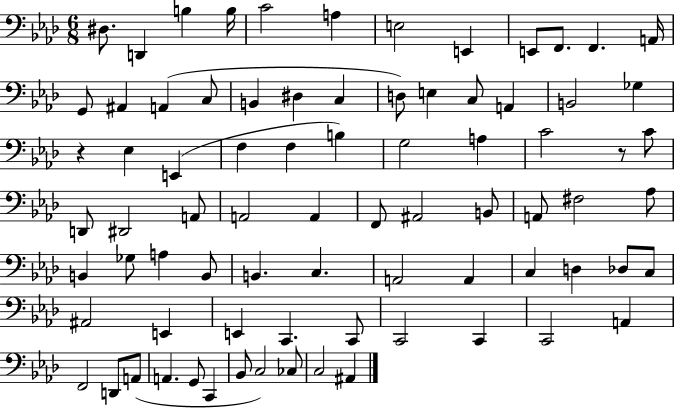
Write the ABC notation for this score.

X:1
T:
M:6/8
L:1/8
K:Ab clef=bass
^D,3/2 =D,,2 =B,2 =B,/2 | C4 =A,2 | =E,4 =E,,2 | =E,, F,,3/2 F,,3 =A,,/2 |
G,, ^A,,2 (=A,,2 C, | =B,,2 ^D,2 C,2 | =D,) =E,2 C, =A,,2 | =B,,4 _G,2 |
z2 E,2 (=E,,2 | F,2 F,2 =B,2) | G,4 =A,2 | C4 z C |
=D,, ^D,,4 =A,, | =A,,4 =A,,2 | F,, ^A,,4 =B,, | =A,, ^F,4 _A, |
=B,,2 _G, =A,2 =B,, | =B,,3 C,3 | =A,,4 =A,,2 | C,2 =D,2 _D, C, |
^A,,4 =E,,2 | =E,,2 C,,3 C,, | C,,4 C,,2 | C,,4 =A,,2 |
F,,4 =D,, (=A,, | =A,,3 G,, C,,2 | B,, C,4) _C, | C,4 ^A,,2 |]